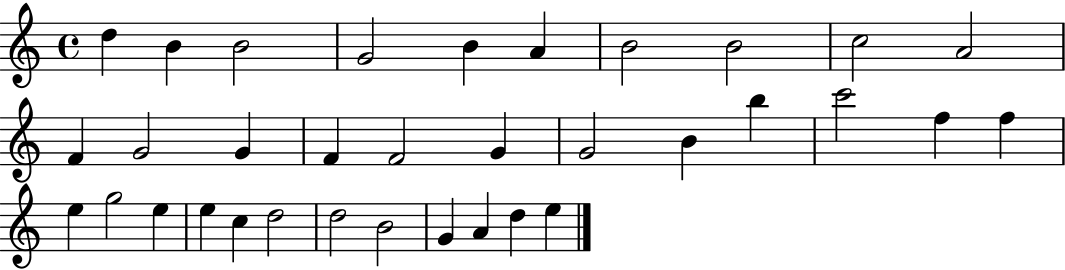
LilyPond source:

{
  \clef treble
  \time 4/4
  \defaultTimeSignature
  \key c \major
  d''4 b'4 b'2 | g'2 b'4 a'4 | b'2 b'2 | c''2 a'2 | \break f'4 g'2 g'4 | f'4 f'2 g'4 | g'2 b'4 b''4 | c'''2 f''4 f''4 | \break e''4 g''2 e''4 | e''4 c''4 d''2 | d''2 b'2 | g'4 a'4 d''4 e''4 | \break \bar "|."
}